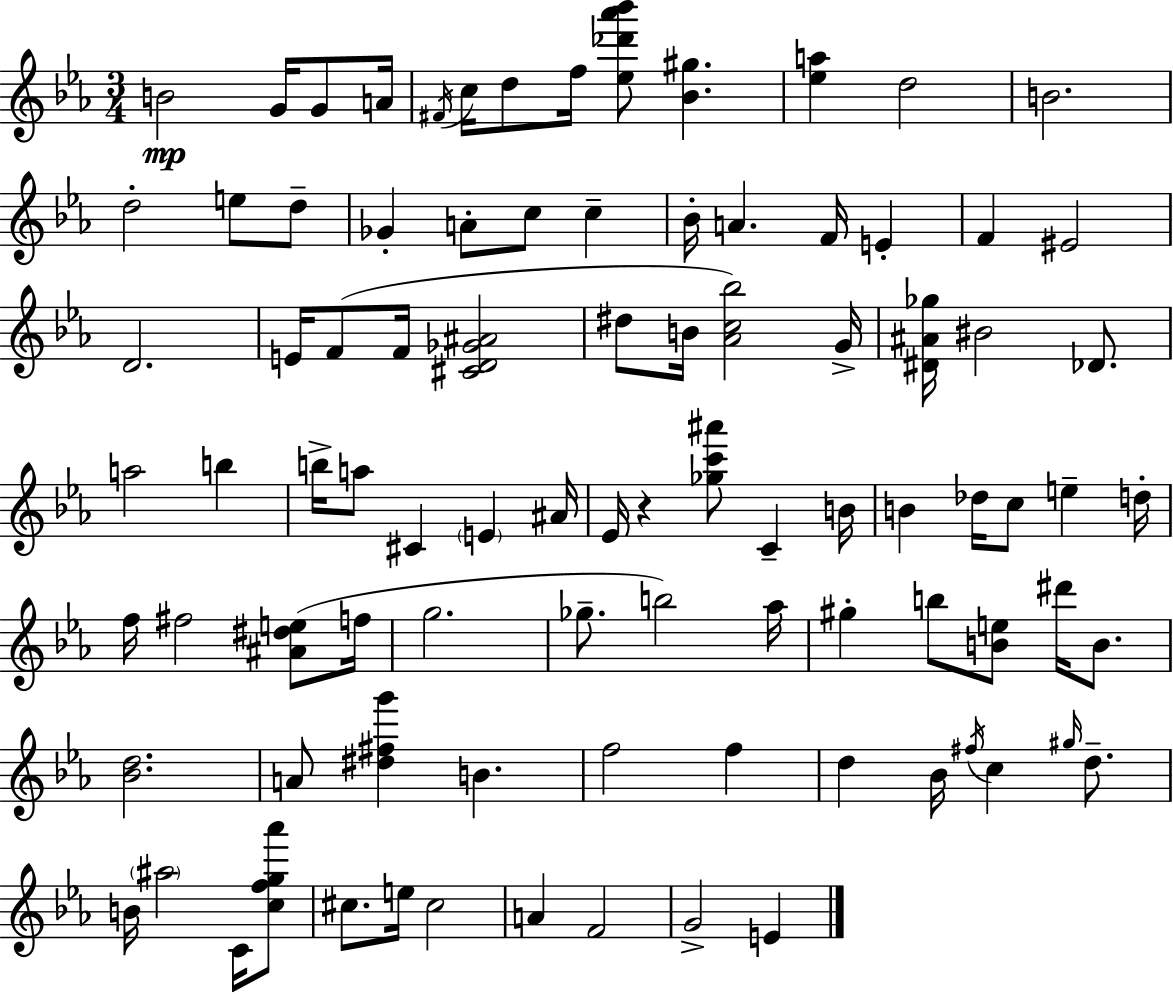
X:1
T:
M:3/4
L:1/8
K:Cm
!mp!=B4 G/2 G =A/2 | {/^F/2} c/2 d =f/2 [e_d'a'b'] [B^g]3 | [e=a]2 d4 | =B6 |
.d4 =e !tenuto!d | ._G2 .=A c !tenuto!c2 | .B/2 =A3 F/2 .=E2 | F2 ^E4 |
D6 | =E/2 (F F/2 [^CD_G^A]4 | ^d =B/2 [Ac_b]4) !accent!G/2 | [^D^A_g]/2 ^B4 _D3/2 |
=a4 =b2 | !accent!=b/2 =a ^C2 =E2 ^A/2 | E/2 z2 [_gc'^a'] !tenuto!C2 =B/2 | =B2 _d/2 c !tenuto!=e2 .=d/2 |
f/2 ^f4 ([^A^d=e] =f/2 | g6 | !tenuto!_g3/2 =b4) a/2 | .^g2 =b [=B=e] ^d'/2 =B3/2 |
[Bd]6 | =A [^d^fg']2 =B3 | f4 f2 | d2 B/2 {/^f/2} c2 {^g/2} !tenuto!d3/2 |
=B/2 ^a4 C/2 [cfg_a'] | ^c3/2 =e/2 ^c4 | =A2 F4 | !accent!G4 =E2 |]